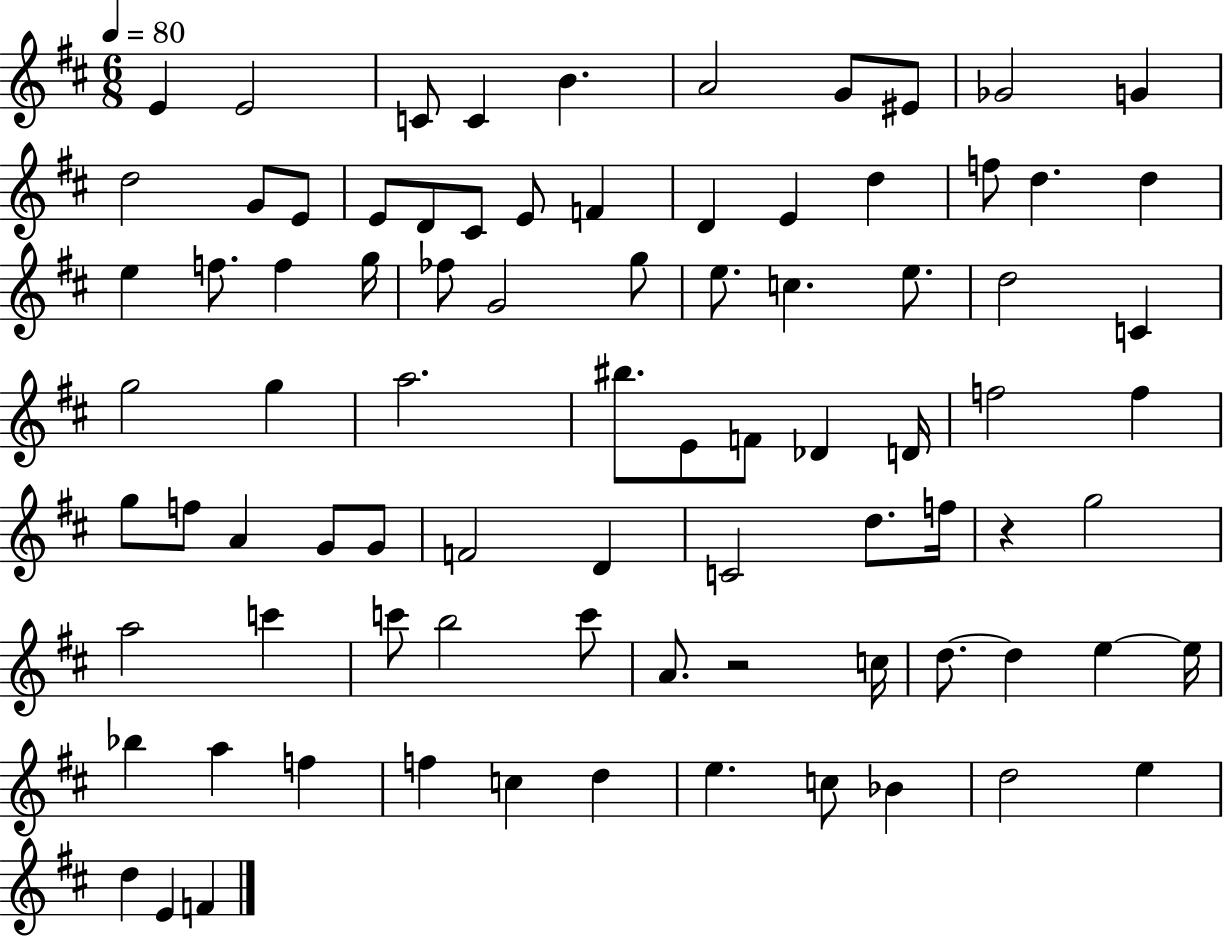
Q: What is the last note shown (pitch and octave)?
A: F4